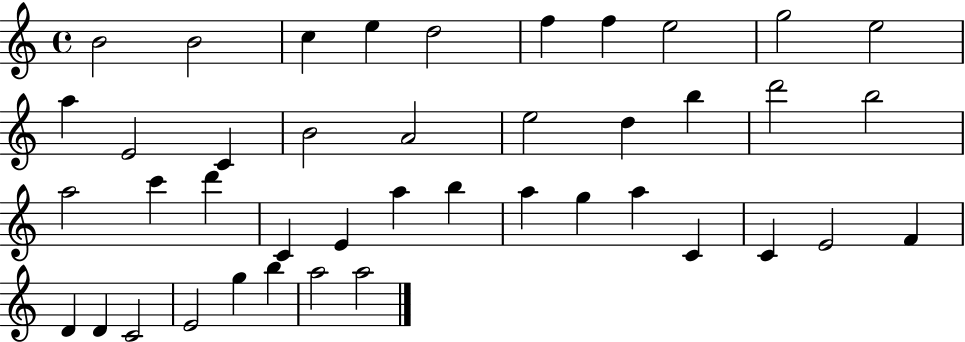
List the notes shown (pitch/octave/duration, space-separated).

B4/h B4/h C5/q E5/q D5/h F5/q F5/q E5/h G5/h E5/h A5/q E4/h C4/q B4/h A4/h E5/h D5/q B5/q D6/h B5/h A5/h C6/q D6/q C4/q E4/q A5/q B5/q A5/q G5/q A5/q C4/q C4/q E4/h F4/q D4/q D4/q C4/h E4/h G5/q B5/q A5/h A5/h